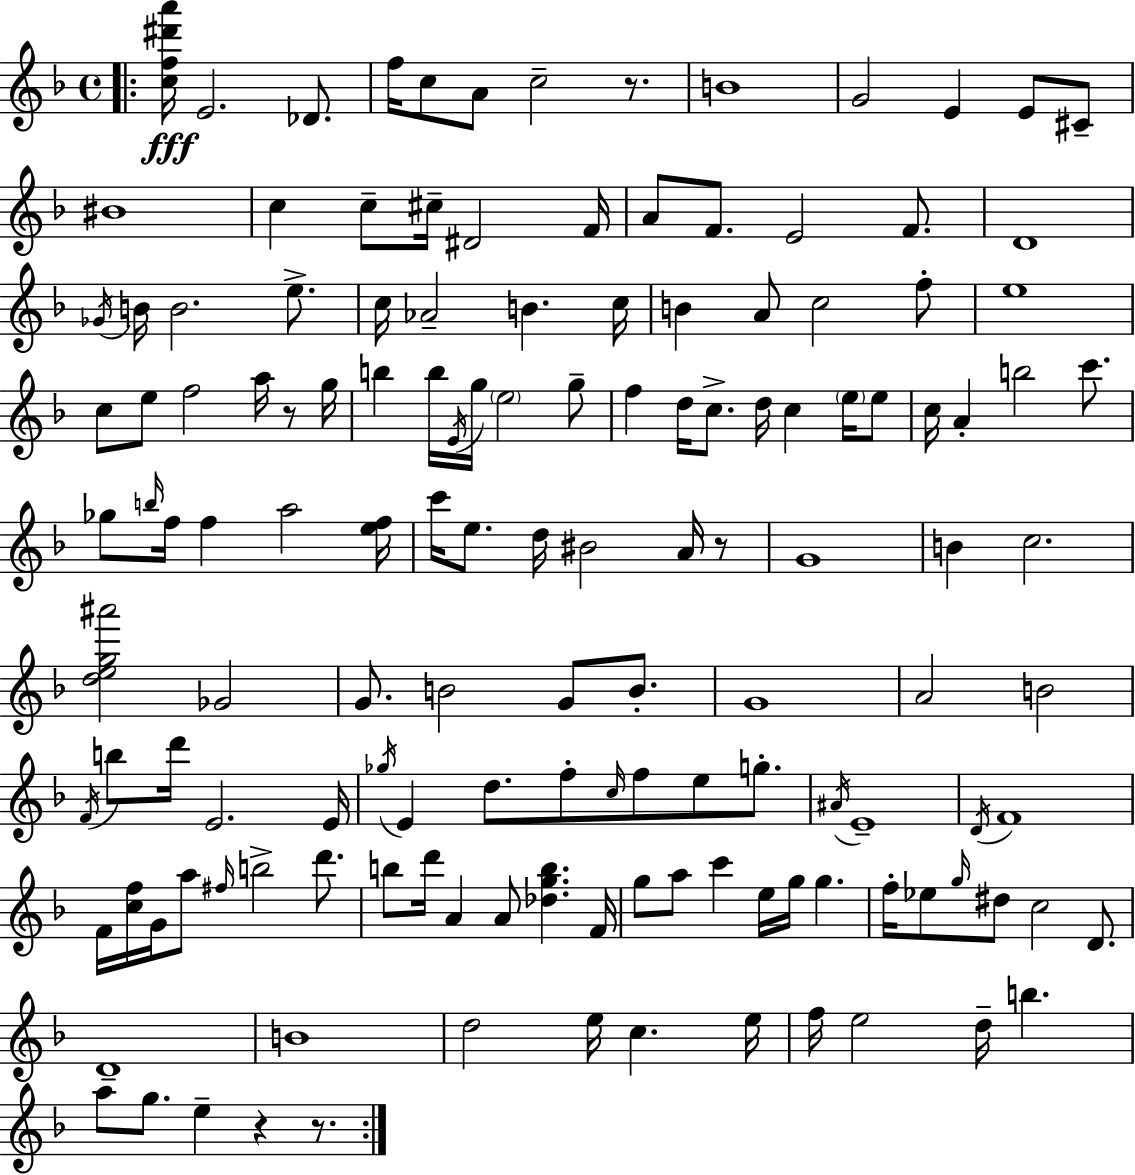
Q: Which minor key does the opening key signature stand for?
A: D minor